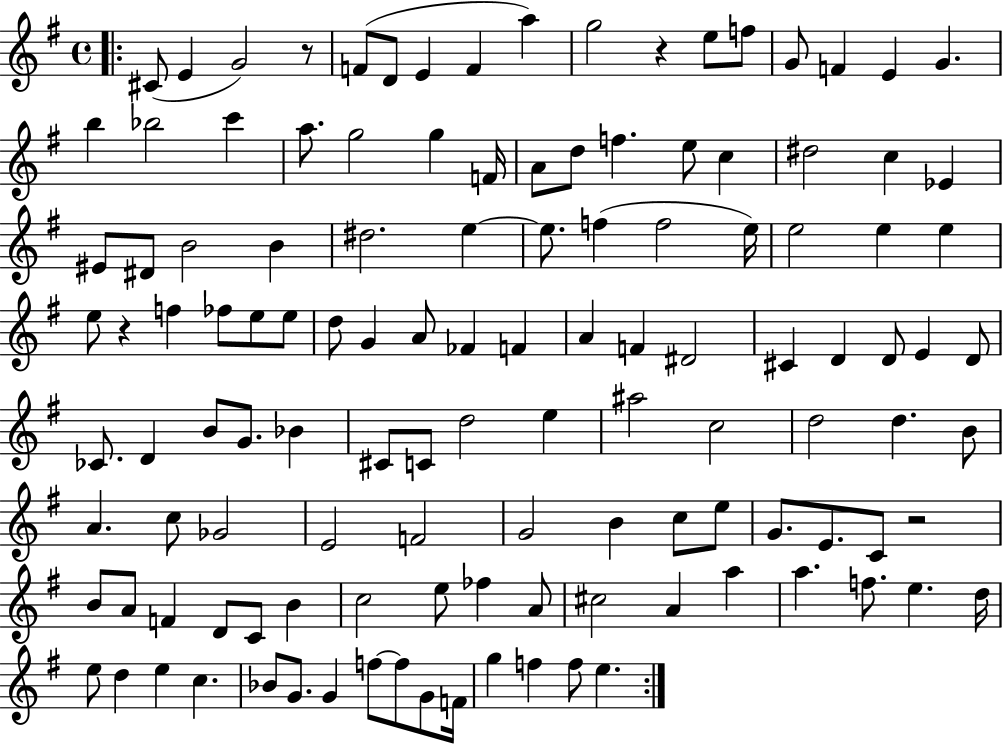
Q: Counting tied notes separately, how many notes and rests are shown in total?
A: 123